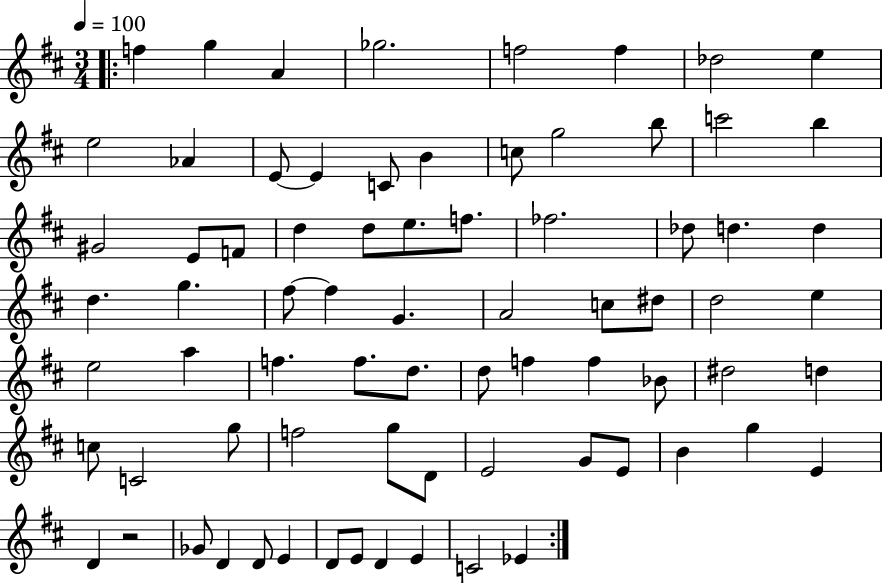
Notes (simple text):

F5/q G5/q A4/q Gb5/h. F5/h F5/q Db5/h E5/q E5/h Ab4/q E4/e E4/q C4/e B4/q C5/e G5/h B5/e C6/h B5/q G#4/h E4/e F4/e D5/q D5/e E5/e. F5/e. Fb5/h. Db5/e D5/q. D5/q D5/q. G5/q. F#5/e F#5/q G4/q. A4/h C5/e D#5/e D5/h E5/q E5/h A5/q F5/q. F5/e. D5/e. D5/e F5/q F5/q Bb4/e D#5/h D5/q C5/e C4/h G5/e F5/h G5/e D4/e E4/h G4/e E4/e B4/q G5/q E4/q D4/q R/h Gb4/e D4/q D4/e E4/q D4/e E4/e D4/q E4/q C4/h Eb4/q